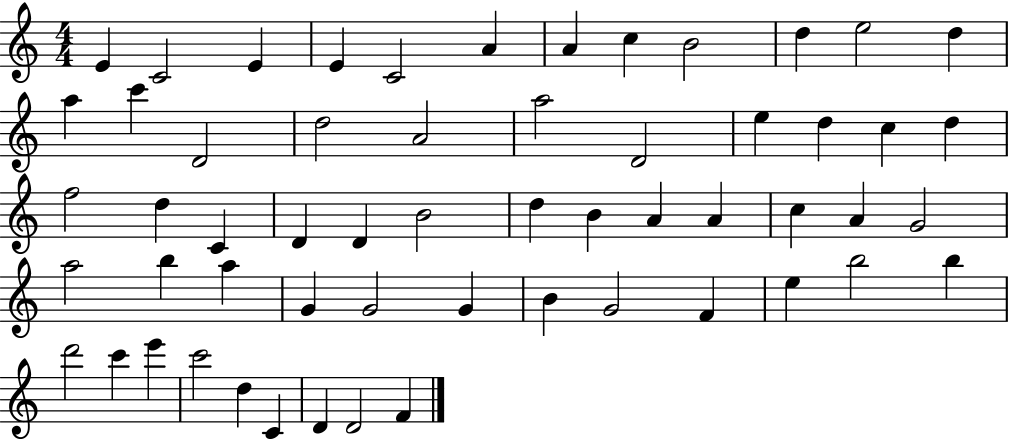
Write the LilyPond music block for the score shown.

{
  \clef treble
  \numericTimeSignature
  \time 4/4
  \key c \major
  e'4 c'2 e'4 | e'4 c'2 a'4 | a'4 c''4 b'2 | d''4 e''2 d''4 | \break a''4 c'''4 d'2 | d''2 a'2 | a''2 d'2 | e''4 d''4 c''4 d''4 | \break f''2 d''4 c'4 | d'4 d'4 b'2 | d''4 b'4 a'4 a'4 | c''4 a'4 g'2 | \break a''2 b''4 a''4 | g'4 g'2 g'4 | b'4 g'2 f'4 | e''4 b''2 b''4 | \break d'''2 c'''4 e'''4 | c'''2 d''4 c'4 | d'4 d'2 f'4 | \bar "|."
}